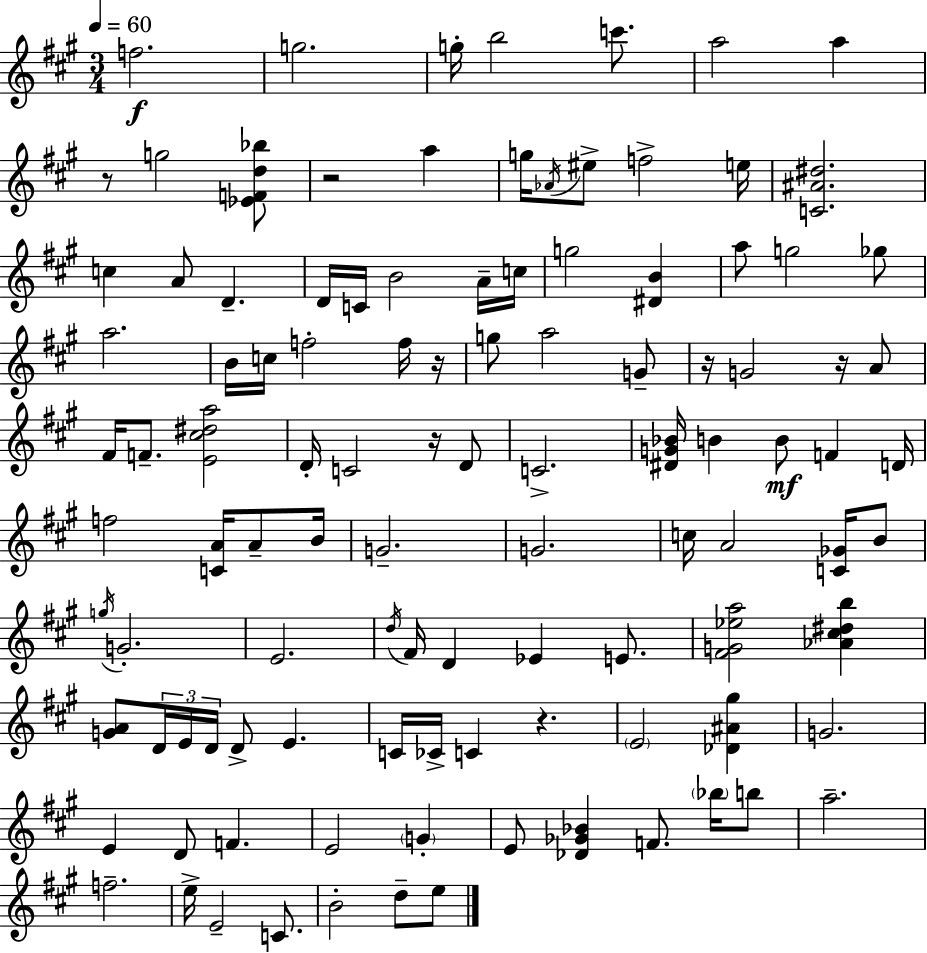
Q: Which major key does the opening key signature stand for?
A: A major